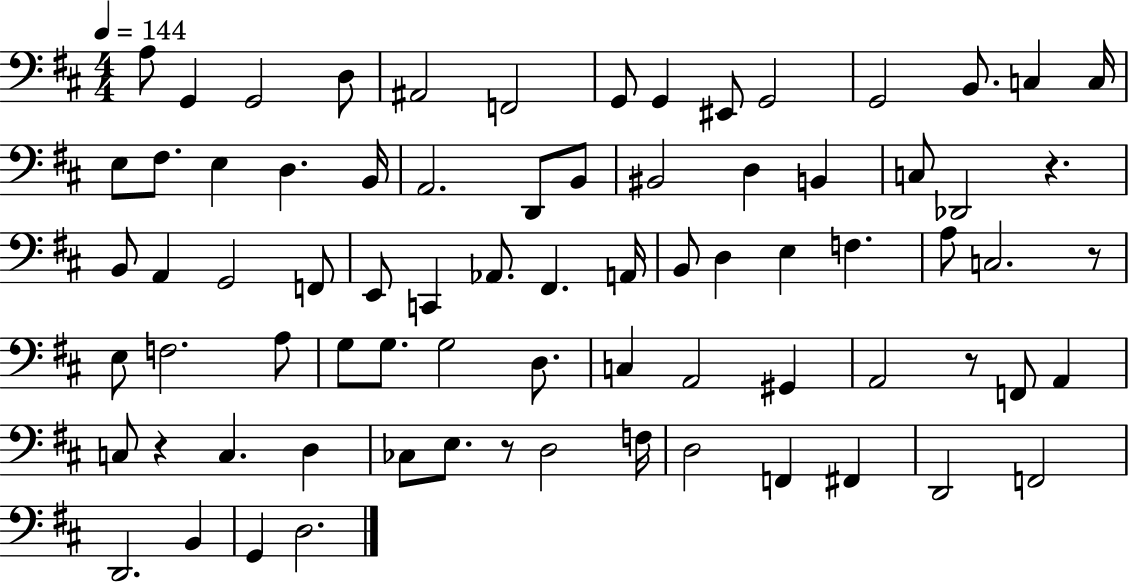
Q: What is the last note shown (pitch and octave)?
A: D3